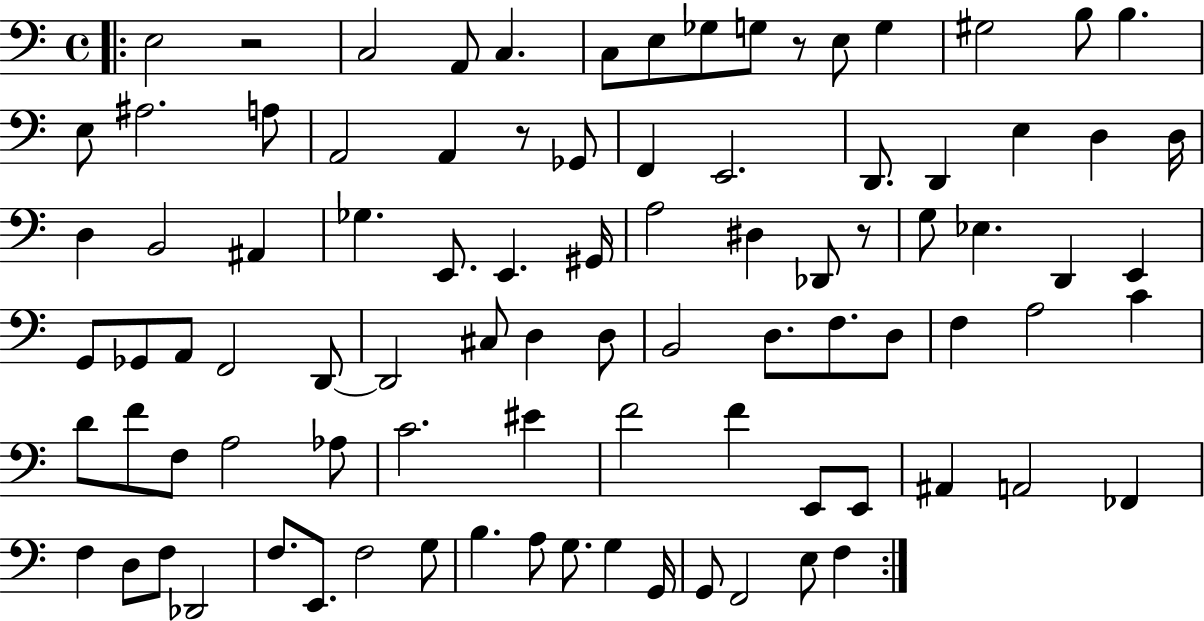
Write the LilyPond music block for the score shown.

{
  \clef bass
  \time 4/4
  \defaultTimeSignature
  \key c \major
  \repeat volta 2 { \bar ".|:" e2 r2 | c2 a,8 c4. | c8 e8 ges8 g8 r8 e8 g4 | gis2 b8 b4. | \break e8 ais2. a8 | a,2 a,4 r8 ges,8 | f,4 e,2. | d,8. d,4 e4 d4 d16 | \break d4 b,2 ais,4 | ges4. e,8. e,4. gis,16 | a2 dis4 des,8 r8 | g8 ees4. d,4 e,4 | \break g,8 ges,8 a,8 f,2 d,8~ | d,2 cis8 d4 d8 | b,2 d8. f8. d8 | f4 a2 c'4 | \break d'8 f'8 f8 a2 aes8 | c'2. eis'4 | f'2 f'4 e,8 e,8 | ais,4 a,2 fes,4 | \break f4 d8 f8 des,2 | f8. e,8. f2 g8 | b4. a8 g8. g4 g,16 | g,8 f,2 e8 f4 | \break }
}